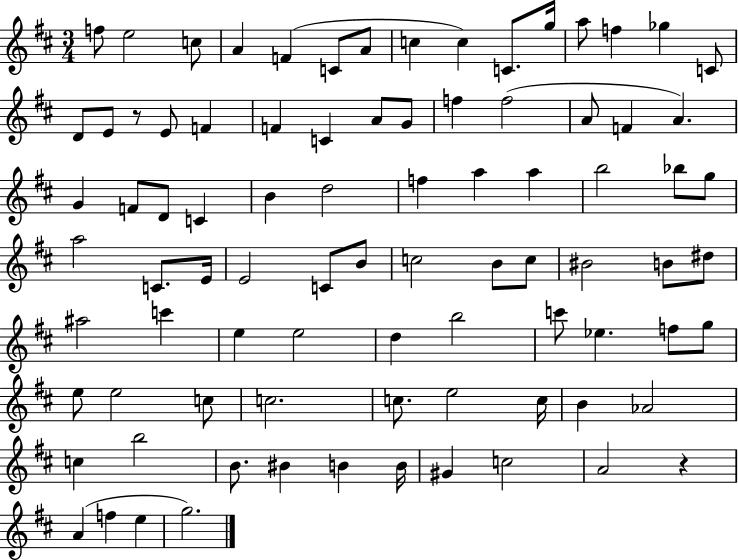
F5/e E5/h C5/e A4/q F4/q C4/e A4/e C5/q C5/q C4/e. G5/s A5/e F5/q Gb5/q C4/e D4/e E4/e R/e E4/e F4/q F4/q C4/q A4/e G4/e F5/q F5/h A4/e F4/q A4/q. G4/q F4/e D4/e C4/q B4/q D5/h F5/q A5/q A5/q B5/h Bb5/e G5/e A5/h C4/e. E4/s E4/h C4/e B4/e C5/h B4/e C5/e B#4/h B4/e D#5/e A#5/h C6/q E5/q E5/h D5/q B5/h C6/e Eb5/q. F5/e G5/e E5/e E5/h C5/e C5/h. C5/e. E5/h C5/s B4/q Ab4/h C5/q B5/h B4/e. B#4/q B4/q B4/s G#4/q C5/h A4/h R/q A4/q F5/q E5/q G5/h.